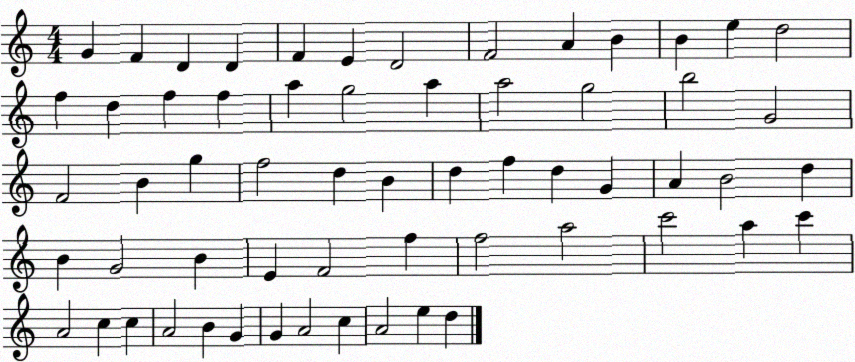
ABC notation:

X:1
T:
M:4/4
L:1/8
K:C
G2 F2 D2 D2 | F2 E2 D4 | F4 A2 B2 | B2 e2 d4 |
f2 d2 f2 f2 | a2 g4 a2 | a4 g4 | b4 G4 |
F4 B2 g2 | f4 d2 B2 | d2 f2 d2 G2 | A2 B4 d2 |
B2 G4 B2 | E2 F4 f2 | f4 a4 | c'4 a2 c'2 |
A4 c2 c2 | A4 B2 G2 | G2 A4 c2 | A4 e2 d2 |]